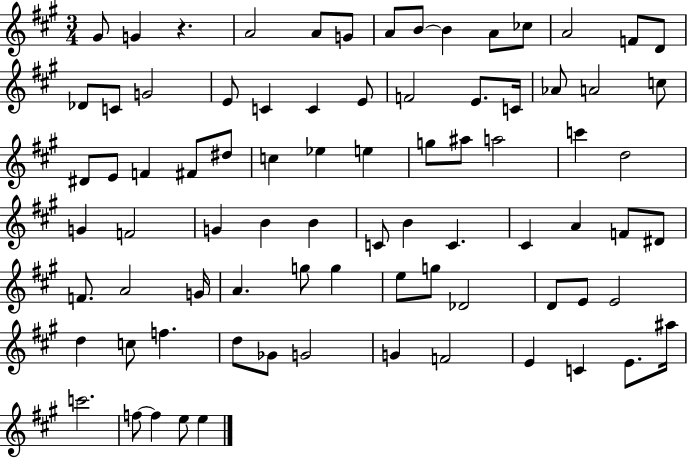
G#4/e G4/q R/q. A4/h A4/e G4/e A4/e B4/e B4/q A4/e Cb5/e A4/h F4/e D4/e Db4/e C4/e G4/h E4/e C4/q C4/q E4/e F4/h E4/e. C4/s Ab4/e A4/h C5/e D#4/e E4/e F4/q F#4/e D#5/e C5/q Eb5/q E5/q G5/e A#5/e A5/h C6/q D5/h G4/q F4/h G4/q B4/q B4/q C4/e B4/q C4/q. C#4/q A4/q F4/e D#4/e F4/e. A4/h G4/s A4/q. G5/e G5/q E5/e G5/e Db4/h D4/e E4/e E4/h D5/q C5/e F5/q. D5/e Gb4/e G4/h G4/q F4/h E4/q C4/q E4/e. A#5/s C6/h. F5/e F5/q E5/e E5/q